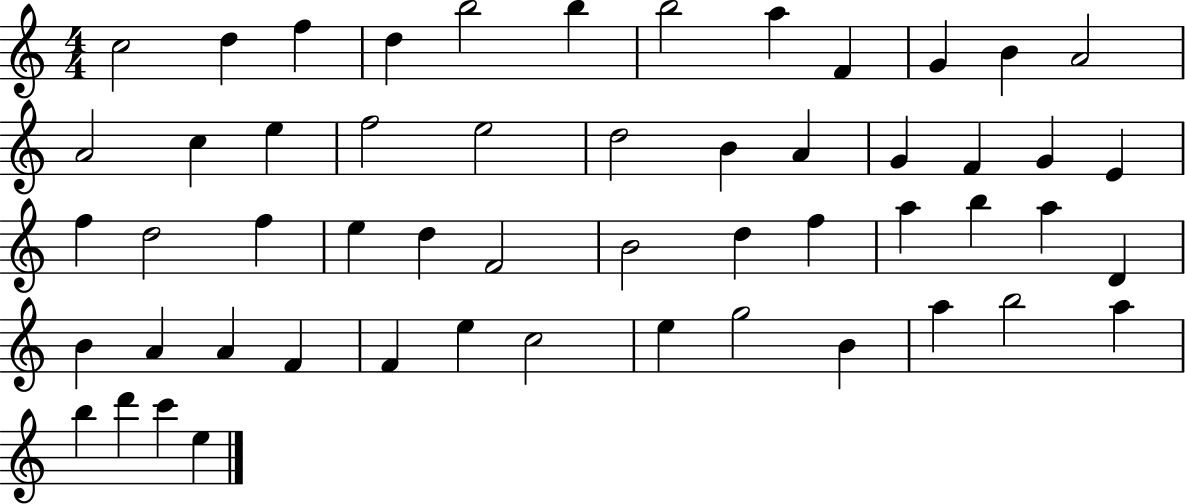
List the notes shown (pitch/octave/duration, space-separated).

C5/h D5/q F5/q D5/q B5/h B5/q B5/h A5/q F4/q G4/q B4/q A4/h A4/h C5/q E5/q F5/h E5/h D5/h B4/q A4/q G4/q F4/q G4/q E4/q F5/q D5/h F5/q E5/q D5/q F4/h B4/h D5/q F5/q A5/q B5/q A5/q D4/q B4/q A4/q A4/q F4/q F4/q E5/q C5/h E5/q G5/h B4/q A5/q B5/h A5/q B5/q D6/q C6/q E5/q